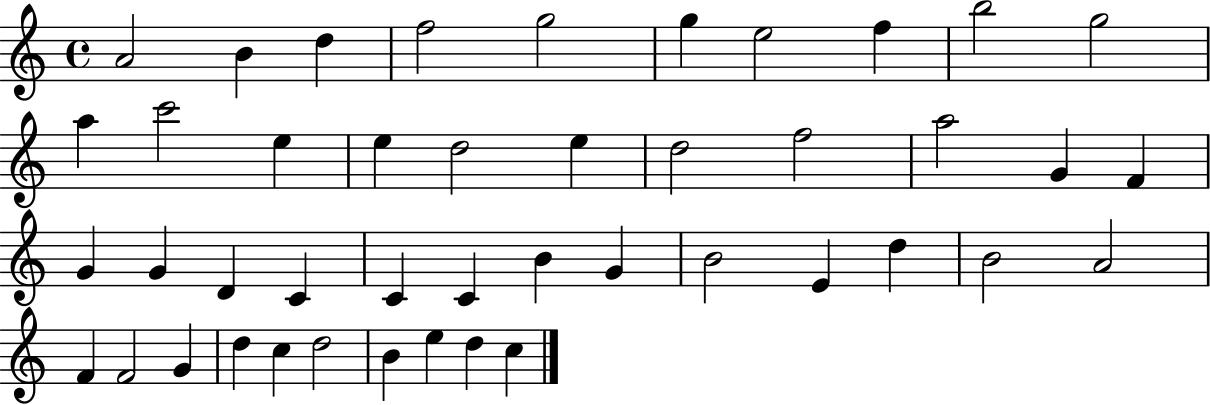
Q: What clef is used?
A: treble